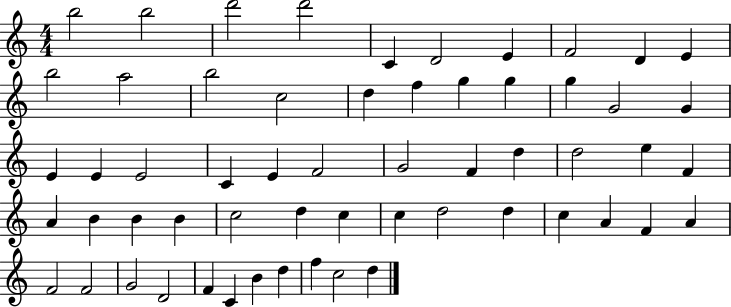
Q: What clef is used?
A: treble